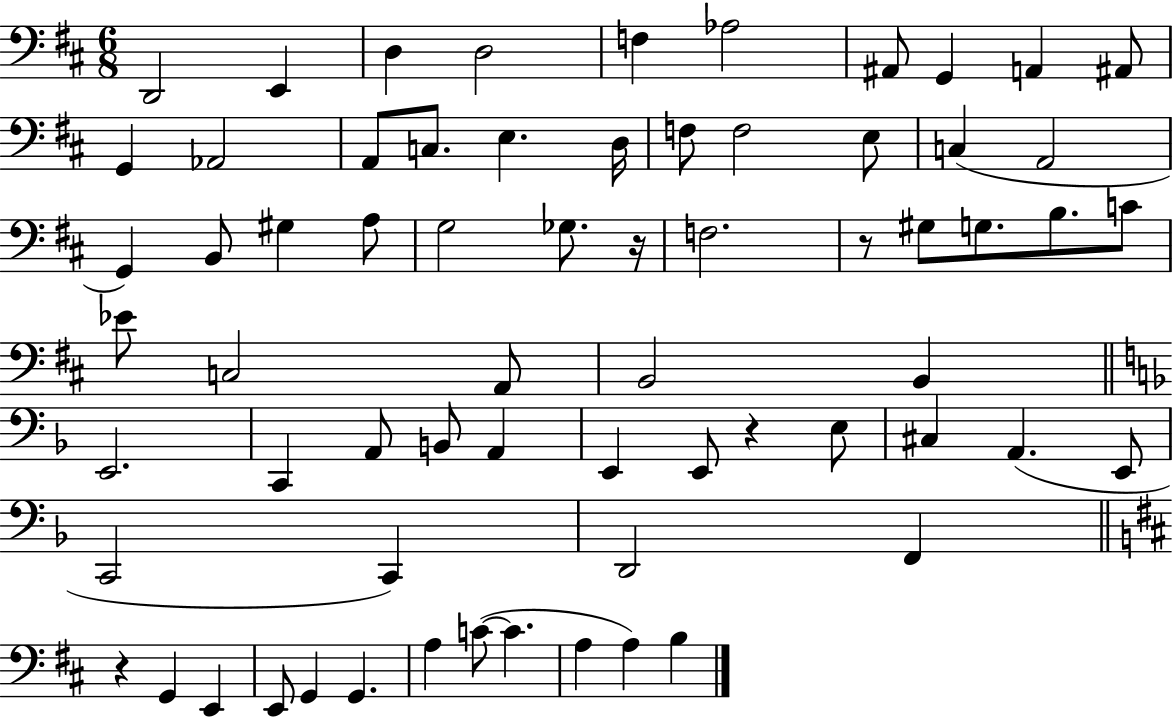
D2/h E2/q D3/q D3/h F3/q Ab3/h A#2/e G2/q A2/q A#2/e G2/q Ab2/h A2/e C3/e. E3/q. D3/s F3/e F3/h E3/e C3/q A2/h G2/q B2/e G#3/q A3/e G3/h Gb3/e. R/s F3/h. R/e G#3/e G3/e. B3/e. C4/e Eb4/e C3/h A2/e B2/h B2/q E2/h. C2/q A2/e B2/e A2/q E2/q E2/e R/q E3/e C#3/q A2/q. E2/e C2/h C2/q D2/h F2/q R/q G2/q E2/q E2/e G2/q G2/q. A3/q C4/e C4/q. A3/q A3/q B3/q